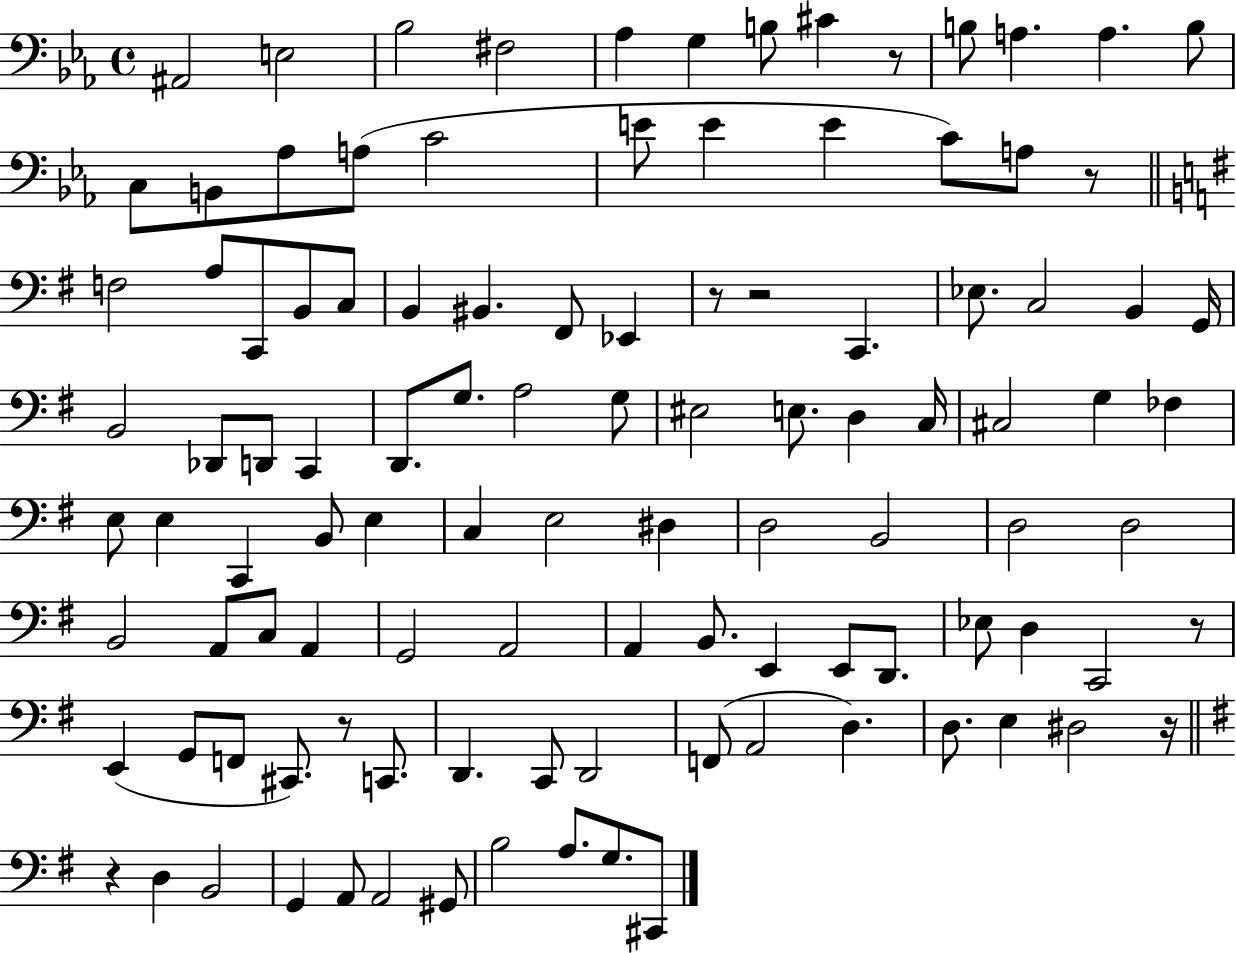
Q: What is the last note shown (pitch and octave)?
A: C#2